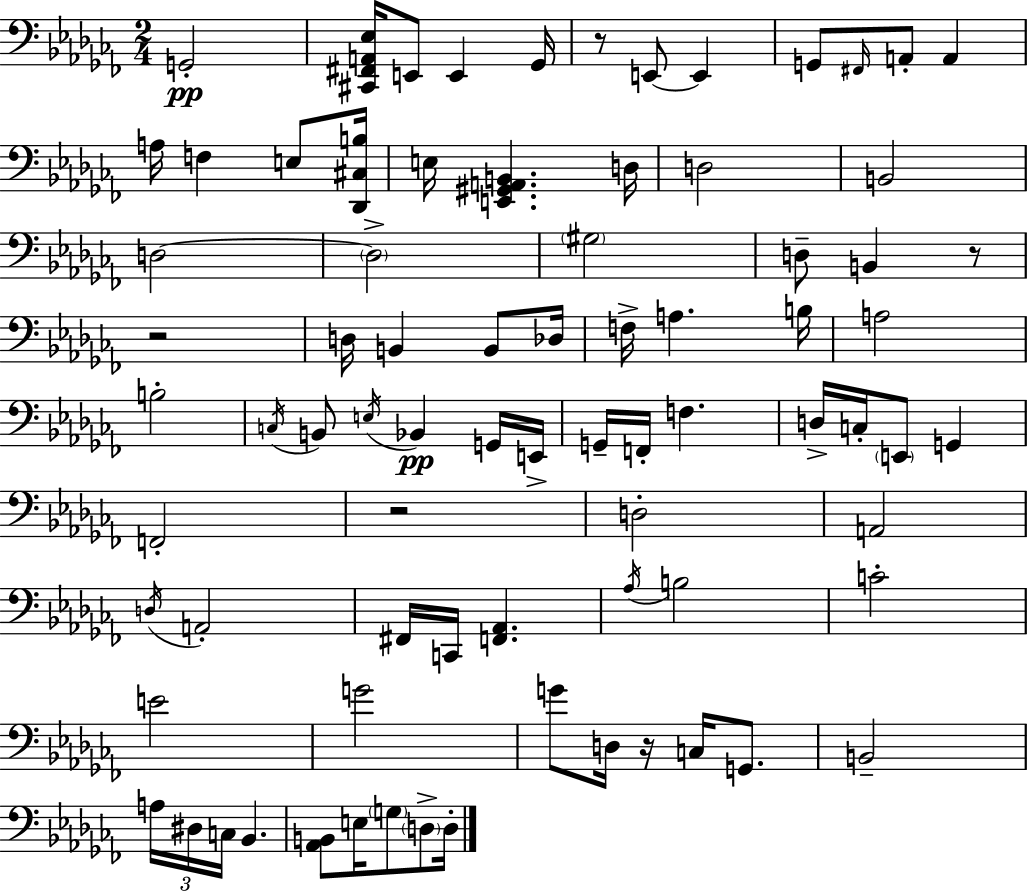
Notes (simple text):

G2/h [C#2,F#2,A2,Eb3]/s E2/e E2/q Gb2/s R/e E2/e E2/q G2/e {F#2/s} A2/e A2/q A3/s F3/q E3/e [Db2,C#3,B3]/s E3/s [E2,G#2,A2,B2]/q. D3/s D3/h B2/h D3/h D3/h G#3/h D3/e B2/q R/e R/h D3/s B2/q B2/e Db3/s F3/s A3/q. B3/s A3/h B3/h {C3/s} B2/e {E3/s} Bb2/q G2/s E2/s G2/s F2/s F3/q. D3/s C3/s E2/e G2/q F2/h R/h D3/h A2/h {D3/s} A2/h F#2/s C2/s [F2,Ab2]/q. {Ab3/s} B3/h C4/h E4/h G4/h G4/e D3/s R/s C3/s G2/e. B2/h 3(A3/s D#3/s C3/s) Bb2/q. [Ab2,B2]/e E3/s G3/e D3/e D3/s